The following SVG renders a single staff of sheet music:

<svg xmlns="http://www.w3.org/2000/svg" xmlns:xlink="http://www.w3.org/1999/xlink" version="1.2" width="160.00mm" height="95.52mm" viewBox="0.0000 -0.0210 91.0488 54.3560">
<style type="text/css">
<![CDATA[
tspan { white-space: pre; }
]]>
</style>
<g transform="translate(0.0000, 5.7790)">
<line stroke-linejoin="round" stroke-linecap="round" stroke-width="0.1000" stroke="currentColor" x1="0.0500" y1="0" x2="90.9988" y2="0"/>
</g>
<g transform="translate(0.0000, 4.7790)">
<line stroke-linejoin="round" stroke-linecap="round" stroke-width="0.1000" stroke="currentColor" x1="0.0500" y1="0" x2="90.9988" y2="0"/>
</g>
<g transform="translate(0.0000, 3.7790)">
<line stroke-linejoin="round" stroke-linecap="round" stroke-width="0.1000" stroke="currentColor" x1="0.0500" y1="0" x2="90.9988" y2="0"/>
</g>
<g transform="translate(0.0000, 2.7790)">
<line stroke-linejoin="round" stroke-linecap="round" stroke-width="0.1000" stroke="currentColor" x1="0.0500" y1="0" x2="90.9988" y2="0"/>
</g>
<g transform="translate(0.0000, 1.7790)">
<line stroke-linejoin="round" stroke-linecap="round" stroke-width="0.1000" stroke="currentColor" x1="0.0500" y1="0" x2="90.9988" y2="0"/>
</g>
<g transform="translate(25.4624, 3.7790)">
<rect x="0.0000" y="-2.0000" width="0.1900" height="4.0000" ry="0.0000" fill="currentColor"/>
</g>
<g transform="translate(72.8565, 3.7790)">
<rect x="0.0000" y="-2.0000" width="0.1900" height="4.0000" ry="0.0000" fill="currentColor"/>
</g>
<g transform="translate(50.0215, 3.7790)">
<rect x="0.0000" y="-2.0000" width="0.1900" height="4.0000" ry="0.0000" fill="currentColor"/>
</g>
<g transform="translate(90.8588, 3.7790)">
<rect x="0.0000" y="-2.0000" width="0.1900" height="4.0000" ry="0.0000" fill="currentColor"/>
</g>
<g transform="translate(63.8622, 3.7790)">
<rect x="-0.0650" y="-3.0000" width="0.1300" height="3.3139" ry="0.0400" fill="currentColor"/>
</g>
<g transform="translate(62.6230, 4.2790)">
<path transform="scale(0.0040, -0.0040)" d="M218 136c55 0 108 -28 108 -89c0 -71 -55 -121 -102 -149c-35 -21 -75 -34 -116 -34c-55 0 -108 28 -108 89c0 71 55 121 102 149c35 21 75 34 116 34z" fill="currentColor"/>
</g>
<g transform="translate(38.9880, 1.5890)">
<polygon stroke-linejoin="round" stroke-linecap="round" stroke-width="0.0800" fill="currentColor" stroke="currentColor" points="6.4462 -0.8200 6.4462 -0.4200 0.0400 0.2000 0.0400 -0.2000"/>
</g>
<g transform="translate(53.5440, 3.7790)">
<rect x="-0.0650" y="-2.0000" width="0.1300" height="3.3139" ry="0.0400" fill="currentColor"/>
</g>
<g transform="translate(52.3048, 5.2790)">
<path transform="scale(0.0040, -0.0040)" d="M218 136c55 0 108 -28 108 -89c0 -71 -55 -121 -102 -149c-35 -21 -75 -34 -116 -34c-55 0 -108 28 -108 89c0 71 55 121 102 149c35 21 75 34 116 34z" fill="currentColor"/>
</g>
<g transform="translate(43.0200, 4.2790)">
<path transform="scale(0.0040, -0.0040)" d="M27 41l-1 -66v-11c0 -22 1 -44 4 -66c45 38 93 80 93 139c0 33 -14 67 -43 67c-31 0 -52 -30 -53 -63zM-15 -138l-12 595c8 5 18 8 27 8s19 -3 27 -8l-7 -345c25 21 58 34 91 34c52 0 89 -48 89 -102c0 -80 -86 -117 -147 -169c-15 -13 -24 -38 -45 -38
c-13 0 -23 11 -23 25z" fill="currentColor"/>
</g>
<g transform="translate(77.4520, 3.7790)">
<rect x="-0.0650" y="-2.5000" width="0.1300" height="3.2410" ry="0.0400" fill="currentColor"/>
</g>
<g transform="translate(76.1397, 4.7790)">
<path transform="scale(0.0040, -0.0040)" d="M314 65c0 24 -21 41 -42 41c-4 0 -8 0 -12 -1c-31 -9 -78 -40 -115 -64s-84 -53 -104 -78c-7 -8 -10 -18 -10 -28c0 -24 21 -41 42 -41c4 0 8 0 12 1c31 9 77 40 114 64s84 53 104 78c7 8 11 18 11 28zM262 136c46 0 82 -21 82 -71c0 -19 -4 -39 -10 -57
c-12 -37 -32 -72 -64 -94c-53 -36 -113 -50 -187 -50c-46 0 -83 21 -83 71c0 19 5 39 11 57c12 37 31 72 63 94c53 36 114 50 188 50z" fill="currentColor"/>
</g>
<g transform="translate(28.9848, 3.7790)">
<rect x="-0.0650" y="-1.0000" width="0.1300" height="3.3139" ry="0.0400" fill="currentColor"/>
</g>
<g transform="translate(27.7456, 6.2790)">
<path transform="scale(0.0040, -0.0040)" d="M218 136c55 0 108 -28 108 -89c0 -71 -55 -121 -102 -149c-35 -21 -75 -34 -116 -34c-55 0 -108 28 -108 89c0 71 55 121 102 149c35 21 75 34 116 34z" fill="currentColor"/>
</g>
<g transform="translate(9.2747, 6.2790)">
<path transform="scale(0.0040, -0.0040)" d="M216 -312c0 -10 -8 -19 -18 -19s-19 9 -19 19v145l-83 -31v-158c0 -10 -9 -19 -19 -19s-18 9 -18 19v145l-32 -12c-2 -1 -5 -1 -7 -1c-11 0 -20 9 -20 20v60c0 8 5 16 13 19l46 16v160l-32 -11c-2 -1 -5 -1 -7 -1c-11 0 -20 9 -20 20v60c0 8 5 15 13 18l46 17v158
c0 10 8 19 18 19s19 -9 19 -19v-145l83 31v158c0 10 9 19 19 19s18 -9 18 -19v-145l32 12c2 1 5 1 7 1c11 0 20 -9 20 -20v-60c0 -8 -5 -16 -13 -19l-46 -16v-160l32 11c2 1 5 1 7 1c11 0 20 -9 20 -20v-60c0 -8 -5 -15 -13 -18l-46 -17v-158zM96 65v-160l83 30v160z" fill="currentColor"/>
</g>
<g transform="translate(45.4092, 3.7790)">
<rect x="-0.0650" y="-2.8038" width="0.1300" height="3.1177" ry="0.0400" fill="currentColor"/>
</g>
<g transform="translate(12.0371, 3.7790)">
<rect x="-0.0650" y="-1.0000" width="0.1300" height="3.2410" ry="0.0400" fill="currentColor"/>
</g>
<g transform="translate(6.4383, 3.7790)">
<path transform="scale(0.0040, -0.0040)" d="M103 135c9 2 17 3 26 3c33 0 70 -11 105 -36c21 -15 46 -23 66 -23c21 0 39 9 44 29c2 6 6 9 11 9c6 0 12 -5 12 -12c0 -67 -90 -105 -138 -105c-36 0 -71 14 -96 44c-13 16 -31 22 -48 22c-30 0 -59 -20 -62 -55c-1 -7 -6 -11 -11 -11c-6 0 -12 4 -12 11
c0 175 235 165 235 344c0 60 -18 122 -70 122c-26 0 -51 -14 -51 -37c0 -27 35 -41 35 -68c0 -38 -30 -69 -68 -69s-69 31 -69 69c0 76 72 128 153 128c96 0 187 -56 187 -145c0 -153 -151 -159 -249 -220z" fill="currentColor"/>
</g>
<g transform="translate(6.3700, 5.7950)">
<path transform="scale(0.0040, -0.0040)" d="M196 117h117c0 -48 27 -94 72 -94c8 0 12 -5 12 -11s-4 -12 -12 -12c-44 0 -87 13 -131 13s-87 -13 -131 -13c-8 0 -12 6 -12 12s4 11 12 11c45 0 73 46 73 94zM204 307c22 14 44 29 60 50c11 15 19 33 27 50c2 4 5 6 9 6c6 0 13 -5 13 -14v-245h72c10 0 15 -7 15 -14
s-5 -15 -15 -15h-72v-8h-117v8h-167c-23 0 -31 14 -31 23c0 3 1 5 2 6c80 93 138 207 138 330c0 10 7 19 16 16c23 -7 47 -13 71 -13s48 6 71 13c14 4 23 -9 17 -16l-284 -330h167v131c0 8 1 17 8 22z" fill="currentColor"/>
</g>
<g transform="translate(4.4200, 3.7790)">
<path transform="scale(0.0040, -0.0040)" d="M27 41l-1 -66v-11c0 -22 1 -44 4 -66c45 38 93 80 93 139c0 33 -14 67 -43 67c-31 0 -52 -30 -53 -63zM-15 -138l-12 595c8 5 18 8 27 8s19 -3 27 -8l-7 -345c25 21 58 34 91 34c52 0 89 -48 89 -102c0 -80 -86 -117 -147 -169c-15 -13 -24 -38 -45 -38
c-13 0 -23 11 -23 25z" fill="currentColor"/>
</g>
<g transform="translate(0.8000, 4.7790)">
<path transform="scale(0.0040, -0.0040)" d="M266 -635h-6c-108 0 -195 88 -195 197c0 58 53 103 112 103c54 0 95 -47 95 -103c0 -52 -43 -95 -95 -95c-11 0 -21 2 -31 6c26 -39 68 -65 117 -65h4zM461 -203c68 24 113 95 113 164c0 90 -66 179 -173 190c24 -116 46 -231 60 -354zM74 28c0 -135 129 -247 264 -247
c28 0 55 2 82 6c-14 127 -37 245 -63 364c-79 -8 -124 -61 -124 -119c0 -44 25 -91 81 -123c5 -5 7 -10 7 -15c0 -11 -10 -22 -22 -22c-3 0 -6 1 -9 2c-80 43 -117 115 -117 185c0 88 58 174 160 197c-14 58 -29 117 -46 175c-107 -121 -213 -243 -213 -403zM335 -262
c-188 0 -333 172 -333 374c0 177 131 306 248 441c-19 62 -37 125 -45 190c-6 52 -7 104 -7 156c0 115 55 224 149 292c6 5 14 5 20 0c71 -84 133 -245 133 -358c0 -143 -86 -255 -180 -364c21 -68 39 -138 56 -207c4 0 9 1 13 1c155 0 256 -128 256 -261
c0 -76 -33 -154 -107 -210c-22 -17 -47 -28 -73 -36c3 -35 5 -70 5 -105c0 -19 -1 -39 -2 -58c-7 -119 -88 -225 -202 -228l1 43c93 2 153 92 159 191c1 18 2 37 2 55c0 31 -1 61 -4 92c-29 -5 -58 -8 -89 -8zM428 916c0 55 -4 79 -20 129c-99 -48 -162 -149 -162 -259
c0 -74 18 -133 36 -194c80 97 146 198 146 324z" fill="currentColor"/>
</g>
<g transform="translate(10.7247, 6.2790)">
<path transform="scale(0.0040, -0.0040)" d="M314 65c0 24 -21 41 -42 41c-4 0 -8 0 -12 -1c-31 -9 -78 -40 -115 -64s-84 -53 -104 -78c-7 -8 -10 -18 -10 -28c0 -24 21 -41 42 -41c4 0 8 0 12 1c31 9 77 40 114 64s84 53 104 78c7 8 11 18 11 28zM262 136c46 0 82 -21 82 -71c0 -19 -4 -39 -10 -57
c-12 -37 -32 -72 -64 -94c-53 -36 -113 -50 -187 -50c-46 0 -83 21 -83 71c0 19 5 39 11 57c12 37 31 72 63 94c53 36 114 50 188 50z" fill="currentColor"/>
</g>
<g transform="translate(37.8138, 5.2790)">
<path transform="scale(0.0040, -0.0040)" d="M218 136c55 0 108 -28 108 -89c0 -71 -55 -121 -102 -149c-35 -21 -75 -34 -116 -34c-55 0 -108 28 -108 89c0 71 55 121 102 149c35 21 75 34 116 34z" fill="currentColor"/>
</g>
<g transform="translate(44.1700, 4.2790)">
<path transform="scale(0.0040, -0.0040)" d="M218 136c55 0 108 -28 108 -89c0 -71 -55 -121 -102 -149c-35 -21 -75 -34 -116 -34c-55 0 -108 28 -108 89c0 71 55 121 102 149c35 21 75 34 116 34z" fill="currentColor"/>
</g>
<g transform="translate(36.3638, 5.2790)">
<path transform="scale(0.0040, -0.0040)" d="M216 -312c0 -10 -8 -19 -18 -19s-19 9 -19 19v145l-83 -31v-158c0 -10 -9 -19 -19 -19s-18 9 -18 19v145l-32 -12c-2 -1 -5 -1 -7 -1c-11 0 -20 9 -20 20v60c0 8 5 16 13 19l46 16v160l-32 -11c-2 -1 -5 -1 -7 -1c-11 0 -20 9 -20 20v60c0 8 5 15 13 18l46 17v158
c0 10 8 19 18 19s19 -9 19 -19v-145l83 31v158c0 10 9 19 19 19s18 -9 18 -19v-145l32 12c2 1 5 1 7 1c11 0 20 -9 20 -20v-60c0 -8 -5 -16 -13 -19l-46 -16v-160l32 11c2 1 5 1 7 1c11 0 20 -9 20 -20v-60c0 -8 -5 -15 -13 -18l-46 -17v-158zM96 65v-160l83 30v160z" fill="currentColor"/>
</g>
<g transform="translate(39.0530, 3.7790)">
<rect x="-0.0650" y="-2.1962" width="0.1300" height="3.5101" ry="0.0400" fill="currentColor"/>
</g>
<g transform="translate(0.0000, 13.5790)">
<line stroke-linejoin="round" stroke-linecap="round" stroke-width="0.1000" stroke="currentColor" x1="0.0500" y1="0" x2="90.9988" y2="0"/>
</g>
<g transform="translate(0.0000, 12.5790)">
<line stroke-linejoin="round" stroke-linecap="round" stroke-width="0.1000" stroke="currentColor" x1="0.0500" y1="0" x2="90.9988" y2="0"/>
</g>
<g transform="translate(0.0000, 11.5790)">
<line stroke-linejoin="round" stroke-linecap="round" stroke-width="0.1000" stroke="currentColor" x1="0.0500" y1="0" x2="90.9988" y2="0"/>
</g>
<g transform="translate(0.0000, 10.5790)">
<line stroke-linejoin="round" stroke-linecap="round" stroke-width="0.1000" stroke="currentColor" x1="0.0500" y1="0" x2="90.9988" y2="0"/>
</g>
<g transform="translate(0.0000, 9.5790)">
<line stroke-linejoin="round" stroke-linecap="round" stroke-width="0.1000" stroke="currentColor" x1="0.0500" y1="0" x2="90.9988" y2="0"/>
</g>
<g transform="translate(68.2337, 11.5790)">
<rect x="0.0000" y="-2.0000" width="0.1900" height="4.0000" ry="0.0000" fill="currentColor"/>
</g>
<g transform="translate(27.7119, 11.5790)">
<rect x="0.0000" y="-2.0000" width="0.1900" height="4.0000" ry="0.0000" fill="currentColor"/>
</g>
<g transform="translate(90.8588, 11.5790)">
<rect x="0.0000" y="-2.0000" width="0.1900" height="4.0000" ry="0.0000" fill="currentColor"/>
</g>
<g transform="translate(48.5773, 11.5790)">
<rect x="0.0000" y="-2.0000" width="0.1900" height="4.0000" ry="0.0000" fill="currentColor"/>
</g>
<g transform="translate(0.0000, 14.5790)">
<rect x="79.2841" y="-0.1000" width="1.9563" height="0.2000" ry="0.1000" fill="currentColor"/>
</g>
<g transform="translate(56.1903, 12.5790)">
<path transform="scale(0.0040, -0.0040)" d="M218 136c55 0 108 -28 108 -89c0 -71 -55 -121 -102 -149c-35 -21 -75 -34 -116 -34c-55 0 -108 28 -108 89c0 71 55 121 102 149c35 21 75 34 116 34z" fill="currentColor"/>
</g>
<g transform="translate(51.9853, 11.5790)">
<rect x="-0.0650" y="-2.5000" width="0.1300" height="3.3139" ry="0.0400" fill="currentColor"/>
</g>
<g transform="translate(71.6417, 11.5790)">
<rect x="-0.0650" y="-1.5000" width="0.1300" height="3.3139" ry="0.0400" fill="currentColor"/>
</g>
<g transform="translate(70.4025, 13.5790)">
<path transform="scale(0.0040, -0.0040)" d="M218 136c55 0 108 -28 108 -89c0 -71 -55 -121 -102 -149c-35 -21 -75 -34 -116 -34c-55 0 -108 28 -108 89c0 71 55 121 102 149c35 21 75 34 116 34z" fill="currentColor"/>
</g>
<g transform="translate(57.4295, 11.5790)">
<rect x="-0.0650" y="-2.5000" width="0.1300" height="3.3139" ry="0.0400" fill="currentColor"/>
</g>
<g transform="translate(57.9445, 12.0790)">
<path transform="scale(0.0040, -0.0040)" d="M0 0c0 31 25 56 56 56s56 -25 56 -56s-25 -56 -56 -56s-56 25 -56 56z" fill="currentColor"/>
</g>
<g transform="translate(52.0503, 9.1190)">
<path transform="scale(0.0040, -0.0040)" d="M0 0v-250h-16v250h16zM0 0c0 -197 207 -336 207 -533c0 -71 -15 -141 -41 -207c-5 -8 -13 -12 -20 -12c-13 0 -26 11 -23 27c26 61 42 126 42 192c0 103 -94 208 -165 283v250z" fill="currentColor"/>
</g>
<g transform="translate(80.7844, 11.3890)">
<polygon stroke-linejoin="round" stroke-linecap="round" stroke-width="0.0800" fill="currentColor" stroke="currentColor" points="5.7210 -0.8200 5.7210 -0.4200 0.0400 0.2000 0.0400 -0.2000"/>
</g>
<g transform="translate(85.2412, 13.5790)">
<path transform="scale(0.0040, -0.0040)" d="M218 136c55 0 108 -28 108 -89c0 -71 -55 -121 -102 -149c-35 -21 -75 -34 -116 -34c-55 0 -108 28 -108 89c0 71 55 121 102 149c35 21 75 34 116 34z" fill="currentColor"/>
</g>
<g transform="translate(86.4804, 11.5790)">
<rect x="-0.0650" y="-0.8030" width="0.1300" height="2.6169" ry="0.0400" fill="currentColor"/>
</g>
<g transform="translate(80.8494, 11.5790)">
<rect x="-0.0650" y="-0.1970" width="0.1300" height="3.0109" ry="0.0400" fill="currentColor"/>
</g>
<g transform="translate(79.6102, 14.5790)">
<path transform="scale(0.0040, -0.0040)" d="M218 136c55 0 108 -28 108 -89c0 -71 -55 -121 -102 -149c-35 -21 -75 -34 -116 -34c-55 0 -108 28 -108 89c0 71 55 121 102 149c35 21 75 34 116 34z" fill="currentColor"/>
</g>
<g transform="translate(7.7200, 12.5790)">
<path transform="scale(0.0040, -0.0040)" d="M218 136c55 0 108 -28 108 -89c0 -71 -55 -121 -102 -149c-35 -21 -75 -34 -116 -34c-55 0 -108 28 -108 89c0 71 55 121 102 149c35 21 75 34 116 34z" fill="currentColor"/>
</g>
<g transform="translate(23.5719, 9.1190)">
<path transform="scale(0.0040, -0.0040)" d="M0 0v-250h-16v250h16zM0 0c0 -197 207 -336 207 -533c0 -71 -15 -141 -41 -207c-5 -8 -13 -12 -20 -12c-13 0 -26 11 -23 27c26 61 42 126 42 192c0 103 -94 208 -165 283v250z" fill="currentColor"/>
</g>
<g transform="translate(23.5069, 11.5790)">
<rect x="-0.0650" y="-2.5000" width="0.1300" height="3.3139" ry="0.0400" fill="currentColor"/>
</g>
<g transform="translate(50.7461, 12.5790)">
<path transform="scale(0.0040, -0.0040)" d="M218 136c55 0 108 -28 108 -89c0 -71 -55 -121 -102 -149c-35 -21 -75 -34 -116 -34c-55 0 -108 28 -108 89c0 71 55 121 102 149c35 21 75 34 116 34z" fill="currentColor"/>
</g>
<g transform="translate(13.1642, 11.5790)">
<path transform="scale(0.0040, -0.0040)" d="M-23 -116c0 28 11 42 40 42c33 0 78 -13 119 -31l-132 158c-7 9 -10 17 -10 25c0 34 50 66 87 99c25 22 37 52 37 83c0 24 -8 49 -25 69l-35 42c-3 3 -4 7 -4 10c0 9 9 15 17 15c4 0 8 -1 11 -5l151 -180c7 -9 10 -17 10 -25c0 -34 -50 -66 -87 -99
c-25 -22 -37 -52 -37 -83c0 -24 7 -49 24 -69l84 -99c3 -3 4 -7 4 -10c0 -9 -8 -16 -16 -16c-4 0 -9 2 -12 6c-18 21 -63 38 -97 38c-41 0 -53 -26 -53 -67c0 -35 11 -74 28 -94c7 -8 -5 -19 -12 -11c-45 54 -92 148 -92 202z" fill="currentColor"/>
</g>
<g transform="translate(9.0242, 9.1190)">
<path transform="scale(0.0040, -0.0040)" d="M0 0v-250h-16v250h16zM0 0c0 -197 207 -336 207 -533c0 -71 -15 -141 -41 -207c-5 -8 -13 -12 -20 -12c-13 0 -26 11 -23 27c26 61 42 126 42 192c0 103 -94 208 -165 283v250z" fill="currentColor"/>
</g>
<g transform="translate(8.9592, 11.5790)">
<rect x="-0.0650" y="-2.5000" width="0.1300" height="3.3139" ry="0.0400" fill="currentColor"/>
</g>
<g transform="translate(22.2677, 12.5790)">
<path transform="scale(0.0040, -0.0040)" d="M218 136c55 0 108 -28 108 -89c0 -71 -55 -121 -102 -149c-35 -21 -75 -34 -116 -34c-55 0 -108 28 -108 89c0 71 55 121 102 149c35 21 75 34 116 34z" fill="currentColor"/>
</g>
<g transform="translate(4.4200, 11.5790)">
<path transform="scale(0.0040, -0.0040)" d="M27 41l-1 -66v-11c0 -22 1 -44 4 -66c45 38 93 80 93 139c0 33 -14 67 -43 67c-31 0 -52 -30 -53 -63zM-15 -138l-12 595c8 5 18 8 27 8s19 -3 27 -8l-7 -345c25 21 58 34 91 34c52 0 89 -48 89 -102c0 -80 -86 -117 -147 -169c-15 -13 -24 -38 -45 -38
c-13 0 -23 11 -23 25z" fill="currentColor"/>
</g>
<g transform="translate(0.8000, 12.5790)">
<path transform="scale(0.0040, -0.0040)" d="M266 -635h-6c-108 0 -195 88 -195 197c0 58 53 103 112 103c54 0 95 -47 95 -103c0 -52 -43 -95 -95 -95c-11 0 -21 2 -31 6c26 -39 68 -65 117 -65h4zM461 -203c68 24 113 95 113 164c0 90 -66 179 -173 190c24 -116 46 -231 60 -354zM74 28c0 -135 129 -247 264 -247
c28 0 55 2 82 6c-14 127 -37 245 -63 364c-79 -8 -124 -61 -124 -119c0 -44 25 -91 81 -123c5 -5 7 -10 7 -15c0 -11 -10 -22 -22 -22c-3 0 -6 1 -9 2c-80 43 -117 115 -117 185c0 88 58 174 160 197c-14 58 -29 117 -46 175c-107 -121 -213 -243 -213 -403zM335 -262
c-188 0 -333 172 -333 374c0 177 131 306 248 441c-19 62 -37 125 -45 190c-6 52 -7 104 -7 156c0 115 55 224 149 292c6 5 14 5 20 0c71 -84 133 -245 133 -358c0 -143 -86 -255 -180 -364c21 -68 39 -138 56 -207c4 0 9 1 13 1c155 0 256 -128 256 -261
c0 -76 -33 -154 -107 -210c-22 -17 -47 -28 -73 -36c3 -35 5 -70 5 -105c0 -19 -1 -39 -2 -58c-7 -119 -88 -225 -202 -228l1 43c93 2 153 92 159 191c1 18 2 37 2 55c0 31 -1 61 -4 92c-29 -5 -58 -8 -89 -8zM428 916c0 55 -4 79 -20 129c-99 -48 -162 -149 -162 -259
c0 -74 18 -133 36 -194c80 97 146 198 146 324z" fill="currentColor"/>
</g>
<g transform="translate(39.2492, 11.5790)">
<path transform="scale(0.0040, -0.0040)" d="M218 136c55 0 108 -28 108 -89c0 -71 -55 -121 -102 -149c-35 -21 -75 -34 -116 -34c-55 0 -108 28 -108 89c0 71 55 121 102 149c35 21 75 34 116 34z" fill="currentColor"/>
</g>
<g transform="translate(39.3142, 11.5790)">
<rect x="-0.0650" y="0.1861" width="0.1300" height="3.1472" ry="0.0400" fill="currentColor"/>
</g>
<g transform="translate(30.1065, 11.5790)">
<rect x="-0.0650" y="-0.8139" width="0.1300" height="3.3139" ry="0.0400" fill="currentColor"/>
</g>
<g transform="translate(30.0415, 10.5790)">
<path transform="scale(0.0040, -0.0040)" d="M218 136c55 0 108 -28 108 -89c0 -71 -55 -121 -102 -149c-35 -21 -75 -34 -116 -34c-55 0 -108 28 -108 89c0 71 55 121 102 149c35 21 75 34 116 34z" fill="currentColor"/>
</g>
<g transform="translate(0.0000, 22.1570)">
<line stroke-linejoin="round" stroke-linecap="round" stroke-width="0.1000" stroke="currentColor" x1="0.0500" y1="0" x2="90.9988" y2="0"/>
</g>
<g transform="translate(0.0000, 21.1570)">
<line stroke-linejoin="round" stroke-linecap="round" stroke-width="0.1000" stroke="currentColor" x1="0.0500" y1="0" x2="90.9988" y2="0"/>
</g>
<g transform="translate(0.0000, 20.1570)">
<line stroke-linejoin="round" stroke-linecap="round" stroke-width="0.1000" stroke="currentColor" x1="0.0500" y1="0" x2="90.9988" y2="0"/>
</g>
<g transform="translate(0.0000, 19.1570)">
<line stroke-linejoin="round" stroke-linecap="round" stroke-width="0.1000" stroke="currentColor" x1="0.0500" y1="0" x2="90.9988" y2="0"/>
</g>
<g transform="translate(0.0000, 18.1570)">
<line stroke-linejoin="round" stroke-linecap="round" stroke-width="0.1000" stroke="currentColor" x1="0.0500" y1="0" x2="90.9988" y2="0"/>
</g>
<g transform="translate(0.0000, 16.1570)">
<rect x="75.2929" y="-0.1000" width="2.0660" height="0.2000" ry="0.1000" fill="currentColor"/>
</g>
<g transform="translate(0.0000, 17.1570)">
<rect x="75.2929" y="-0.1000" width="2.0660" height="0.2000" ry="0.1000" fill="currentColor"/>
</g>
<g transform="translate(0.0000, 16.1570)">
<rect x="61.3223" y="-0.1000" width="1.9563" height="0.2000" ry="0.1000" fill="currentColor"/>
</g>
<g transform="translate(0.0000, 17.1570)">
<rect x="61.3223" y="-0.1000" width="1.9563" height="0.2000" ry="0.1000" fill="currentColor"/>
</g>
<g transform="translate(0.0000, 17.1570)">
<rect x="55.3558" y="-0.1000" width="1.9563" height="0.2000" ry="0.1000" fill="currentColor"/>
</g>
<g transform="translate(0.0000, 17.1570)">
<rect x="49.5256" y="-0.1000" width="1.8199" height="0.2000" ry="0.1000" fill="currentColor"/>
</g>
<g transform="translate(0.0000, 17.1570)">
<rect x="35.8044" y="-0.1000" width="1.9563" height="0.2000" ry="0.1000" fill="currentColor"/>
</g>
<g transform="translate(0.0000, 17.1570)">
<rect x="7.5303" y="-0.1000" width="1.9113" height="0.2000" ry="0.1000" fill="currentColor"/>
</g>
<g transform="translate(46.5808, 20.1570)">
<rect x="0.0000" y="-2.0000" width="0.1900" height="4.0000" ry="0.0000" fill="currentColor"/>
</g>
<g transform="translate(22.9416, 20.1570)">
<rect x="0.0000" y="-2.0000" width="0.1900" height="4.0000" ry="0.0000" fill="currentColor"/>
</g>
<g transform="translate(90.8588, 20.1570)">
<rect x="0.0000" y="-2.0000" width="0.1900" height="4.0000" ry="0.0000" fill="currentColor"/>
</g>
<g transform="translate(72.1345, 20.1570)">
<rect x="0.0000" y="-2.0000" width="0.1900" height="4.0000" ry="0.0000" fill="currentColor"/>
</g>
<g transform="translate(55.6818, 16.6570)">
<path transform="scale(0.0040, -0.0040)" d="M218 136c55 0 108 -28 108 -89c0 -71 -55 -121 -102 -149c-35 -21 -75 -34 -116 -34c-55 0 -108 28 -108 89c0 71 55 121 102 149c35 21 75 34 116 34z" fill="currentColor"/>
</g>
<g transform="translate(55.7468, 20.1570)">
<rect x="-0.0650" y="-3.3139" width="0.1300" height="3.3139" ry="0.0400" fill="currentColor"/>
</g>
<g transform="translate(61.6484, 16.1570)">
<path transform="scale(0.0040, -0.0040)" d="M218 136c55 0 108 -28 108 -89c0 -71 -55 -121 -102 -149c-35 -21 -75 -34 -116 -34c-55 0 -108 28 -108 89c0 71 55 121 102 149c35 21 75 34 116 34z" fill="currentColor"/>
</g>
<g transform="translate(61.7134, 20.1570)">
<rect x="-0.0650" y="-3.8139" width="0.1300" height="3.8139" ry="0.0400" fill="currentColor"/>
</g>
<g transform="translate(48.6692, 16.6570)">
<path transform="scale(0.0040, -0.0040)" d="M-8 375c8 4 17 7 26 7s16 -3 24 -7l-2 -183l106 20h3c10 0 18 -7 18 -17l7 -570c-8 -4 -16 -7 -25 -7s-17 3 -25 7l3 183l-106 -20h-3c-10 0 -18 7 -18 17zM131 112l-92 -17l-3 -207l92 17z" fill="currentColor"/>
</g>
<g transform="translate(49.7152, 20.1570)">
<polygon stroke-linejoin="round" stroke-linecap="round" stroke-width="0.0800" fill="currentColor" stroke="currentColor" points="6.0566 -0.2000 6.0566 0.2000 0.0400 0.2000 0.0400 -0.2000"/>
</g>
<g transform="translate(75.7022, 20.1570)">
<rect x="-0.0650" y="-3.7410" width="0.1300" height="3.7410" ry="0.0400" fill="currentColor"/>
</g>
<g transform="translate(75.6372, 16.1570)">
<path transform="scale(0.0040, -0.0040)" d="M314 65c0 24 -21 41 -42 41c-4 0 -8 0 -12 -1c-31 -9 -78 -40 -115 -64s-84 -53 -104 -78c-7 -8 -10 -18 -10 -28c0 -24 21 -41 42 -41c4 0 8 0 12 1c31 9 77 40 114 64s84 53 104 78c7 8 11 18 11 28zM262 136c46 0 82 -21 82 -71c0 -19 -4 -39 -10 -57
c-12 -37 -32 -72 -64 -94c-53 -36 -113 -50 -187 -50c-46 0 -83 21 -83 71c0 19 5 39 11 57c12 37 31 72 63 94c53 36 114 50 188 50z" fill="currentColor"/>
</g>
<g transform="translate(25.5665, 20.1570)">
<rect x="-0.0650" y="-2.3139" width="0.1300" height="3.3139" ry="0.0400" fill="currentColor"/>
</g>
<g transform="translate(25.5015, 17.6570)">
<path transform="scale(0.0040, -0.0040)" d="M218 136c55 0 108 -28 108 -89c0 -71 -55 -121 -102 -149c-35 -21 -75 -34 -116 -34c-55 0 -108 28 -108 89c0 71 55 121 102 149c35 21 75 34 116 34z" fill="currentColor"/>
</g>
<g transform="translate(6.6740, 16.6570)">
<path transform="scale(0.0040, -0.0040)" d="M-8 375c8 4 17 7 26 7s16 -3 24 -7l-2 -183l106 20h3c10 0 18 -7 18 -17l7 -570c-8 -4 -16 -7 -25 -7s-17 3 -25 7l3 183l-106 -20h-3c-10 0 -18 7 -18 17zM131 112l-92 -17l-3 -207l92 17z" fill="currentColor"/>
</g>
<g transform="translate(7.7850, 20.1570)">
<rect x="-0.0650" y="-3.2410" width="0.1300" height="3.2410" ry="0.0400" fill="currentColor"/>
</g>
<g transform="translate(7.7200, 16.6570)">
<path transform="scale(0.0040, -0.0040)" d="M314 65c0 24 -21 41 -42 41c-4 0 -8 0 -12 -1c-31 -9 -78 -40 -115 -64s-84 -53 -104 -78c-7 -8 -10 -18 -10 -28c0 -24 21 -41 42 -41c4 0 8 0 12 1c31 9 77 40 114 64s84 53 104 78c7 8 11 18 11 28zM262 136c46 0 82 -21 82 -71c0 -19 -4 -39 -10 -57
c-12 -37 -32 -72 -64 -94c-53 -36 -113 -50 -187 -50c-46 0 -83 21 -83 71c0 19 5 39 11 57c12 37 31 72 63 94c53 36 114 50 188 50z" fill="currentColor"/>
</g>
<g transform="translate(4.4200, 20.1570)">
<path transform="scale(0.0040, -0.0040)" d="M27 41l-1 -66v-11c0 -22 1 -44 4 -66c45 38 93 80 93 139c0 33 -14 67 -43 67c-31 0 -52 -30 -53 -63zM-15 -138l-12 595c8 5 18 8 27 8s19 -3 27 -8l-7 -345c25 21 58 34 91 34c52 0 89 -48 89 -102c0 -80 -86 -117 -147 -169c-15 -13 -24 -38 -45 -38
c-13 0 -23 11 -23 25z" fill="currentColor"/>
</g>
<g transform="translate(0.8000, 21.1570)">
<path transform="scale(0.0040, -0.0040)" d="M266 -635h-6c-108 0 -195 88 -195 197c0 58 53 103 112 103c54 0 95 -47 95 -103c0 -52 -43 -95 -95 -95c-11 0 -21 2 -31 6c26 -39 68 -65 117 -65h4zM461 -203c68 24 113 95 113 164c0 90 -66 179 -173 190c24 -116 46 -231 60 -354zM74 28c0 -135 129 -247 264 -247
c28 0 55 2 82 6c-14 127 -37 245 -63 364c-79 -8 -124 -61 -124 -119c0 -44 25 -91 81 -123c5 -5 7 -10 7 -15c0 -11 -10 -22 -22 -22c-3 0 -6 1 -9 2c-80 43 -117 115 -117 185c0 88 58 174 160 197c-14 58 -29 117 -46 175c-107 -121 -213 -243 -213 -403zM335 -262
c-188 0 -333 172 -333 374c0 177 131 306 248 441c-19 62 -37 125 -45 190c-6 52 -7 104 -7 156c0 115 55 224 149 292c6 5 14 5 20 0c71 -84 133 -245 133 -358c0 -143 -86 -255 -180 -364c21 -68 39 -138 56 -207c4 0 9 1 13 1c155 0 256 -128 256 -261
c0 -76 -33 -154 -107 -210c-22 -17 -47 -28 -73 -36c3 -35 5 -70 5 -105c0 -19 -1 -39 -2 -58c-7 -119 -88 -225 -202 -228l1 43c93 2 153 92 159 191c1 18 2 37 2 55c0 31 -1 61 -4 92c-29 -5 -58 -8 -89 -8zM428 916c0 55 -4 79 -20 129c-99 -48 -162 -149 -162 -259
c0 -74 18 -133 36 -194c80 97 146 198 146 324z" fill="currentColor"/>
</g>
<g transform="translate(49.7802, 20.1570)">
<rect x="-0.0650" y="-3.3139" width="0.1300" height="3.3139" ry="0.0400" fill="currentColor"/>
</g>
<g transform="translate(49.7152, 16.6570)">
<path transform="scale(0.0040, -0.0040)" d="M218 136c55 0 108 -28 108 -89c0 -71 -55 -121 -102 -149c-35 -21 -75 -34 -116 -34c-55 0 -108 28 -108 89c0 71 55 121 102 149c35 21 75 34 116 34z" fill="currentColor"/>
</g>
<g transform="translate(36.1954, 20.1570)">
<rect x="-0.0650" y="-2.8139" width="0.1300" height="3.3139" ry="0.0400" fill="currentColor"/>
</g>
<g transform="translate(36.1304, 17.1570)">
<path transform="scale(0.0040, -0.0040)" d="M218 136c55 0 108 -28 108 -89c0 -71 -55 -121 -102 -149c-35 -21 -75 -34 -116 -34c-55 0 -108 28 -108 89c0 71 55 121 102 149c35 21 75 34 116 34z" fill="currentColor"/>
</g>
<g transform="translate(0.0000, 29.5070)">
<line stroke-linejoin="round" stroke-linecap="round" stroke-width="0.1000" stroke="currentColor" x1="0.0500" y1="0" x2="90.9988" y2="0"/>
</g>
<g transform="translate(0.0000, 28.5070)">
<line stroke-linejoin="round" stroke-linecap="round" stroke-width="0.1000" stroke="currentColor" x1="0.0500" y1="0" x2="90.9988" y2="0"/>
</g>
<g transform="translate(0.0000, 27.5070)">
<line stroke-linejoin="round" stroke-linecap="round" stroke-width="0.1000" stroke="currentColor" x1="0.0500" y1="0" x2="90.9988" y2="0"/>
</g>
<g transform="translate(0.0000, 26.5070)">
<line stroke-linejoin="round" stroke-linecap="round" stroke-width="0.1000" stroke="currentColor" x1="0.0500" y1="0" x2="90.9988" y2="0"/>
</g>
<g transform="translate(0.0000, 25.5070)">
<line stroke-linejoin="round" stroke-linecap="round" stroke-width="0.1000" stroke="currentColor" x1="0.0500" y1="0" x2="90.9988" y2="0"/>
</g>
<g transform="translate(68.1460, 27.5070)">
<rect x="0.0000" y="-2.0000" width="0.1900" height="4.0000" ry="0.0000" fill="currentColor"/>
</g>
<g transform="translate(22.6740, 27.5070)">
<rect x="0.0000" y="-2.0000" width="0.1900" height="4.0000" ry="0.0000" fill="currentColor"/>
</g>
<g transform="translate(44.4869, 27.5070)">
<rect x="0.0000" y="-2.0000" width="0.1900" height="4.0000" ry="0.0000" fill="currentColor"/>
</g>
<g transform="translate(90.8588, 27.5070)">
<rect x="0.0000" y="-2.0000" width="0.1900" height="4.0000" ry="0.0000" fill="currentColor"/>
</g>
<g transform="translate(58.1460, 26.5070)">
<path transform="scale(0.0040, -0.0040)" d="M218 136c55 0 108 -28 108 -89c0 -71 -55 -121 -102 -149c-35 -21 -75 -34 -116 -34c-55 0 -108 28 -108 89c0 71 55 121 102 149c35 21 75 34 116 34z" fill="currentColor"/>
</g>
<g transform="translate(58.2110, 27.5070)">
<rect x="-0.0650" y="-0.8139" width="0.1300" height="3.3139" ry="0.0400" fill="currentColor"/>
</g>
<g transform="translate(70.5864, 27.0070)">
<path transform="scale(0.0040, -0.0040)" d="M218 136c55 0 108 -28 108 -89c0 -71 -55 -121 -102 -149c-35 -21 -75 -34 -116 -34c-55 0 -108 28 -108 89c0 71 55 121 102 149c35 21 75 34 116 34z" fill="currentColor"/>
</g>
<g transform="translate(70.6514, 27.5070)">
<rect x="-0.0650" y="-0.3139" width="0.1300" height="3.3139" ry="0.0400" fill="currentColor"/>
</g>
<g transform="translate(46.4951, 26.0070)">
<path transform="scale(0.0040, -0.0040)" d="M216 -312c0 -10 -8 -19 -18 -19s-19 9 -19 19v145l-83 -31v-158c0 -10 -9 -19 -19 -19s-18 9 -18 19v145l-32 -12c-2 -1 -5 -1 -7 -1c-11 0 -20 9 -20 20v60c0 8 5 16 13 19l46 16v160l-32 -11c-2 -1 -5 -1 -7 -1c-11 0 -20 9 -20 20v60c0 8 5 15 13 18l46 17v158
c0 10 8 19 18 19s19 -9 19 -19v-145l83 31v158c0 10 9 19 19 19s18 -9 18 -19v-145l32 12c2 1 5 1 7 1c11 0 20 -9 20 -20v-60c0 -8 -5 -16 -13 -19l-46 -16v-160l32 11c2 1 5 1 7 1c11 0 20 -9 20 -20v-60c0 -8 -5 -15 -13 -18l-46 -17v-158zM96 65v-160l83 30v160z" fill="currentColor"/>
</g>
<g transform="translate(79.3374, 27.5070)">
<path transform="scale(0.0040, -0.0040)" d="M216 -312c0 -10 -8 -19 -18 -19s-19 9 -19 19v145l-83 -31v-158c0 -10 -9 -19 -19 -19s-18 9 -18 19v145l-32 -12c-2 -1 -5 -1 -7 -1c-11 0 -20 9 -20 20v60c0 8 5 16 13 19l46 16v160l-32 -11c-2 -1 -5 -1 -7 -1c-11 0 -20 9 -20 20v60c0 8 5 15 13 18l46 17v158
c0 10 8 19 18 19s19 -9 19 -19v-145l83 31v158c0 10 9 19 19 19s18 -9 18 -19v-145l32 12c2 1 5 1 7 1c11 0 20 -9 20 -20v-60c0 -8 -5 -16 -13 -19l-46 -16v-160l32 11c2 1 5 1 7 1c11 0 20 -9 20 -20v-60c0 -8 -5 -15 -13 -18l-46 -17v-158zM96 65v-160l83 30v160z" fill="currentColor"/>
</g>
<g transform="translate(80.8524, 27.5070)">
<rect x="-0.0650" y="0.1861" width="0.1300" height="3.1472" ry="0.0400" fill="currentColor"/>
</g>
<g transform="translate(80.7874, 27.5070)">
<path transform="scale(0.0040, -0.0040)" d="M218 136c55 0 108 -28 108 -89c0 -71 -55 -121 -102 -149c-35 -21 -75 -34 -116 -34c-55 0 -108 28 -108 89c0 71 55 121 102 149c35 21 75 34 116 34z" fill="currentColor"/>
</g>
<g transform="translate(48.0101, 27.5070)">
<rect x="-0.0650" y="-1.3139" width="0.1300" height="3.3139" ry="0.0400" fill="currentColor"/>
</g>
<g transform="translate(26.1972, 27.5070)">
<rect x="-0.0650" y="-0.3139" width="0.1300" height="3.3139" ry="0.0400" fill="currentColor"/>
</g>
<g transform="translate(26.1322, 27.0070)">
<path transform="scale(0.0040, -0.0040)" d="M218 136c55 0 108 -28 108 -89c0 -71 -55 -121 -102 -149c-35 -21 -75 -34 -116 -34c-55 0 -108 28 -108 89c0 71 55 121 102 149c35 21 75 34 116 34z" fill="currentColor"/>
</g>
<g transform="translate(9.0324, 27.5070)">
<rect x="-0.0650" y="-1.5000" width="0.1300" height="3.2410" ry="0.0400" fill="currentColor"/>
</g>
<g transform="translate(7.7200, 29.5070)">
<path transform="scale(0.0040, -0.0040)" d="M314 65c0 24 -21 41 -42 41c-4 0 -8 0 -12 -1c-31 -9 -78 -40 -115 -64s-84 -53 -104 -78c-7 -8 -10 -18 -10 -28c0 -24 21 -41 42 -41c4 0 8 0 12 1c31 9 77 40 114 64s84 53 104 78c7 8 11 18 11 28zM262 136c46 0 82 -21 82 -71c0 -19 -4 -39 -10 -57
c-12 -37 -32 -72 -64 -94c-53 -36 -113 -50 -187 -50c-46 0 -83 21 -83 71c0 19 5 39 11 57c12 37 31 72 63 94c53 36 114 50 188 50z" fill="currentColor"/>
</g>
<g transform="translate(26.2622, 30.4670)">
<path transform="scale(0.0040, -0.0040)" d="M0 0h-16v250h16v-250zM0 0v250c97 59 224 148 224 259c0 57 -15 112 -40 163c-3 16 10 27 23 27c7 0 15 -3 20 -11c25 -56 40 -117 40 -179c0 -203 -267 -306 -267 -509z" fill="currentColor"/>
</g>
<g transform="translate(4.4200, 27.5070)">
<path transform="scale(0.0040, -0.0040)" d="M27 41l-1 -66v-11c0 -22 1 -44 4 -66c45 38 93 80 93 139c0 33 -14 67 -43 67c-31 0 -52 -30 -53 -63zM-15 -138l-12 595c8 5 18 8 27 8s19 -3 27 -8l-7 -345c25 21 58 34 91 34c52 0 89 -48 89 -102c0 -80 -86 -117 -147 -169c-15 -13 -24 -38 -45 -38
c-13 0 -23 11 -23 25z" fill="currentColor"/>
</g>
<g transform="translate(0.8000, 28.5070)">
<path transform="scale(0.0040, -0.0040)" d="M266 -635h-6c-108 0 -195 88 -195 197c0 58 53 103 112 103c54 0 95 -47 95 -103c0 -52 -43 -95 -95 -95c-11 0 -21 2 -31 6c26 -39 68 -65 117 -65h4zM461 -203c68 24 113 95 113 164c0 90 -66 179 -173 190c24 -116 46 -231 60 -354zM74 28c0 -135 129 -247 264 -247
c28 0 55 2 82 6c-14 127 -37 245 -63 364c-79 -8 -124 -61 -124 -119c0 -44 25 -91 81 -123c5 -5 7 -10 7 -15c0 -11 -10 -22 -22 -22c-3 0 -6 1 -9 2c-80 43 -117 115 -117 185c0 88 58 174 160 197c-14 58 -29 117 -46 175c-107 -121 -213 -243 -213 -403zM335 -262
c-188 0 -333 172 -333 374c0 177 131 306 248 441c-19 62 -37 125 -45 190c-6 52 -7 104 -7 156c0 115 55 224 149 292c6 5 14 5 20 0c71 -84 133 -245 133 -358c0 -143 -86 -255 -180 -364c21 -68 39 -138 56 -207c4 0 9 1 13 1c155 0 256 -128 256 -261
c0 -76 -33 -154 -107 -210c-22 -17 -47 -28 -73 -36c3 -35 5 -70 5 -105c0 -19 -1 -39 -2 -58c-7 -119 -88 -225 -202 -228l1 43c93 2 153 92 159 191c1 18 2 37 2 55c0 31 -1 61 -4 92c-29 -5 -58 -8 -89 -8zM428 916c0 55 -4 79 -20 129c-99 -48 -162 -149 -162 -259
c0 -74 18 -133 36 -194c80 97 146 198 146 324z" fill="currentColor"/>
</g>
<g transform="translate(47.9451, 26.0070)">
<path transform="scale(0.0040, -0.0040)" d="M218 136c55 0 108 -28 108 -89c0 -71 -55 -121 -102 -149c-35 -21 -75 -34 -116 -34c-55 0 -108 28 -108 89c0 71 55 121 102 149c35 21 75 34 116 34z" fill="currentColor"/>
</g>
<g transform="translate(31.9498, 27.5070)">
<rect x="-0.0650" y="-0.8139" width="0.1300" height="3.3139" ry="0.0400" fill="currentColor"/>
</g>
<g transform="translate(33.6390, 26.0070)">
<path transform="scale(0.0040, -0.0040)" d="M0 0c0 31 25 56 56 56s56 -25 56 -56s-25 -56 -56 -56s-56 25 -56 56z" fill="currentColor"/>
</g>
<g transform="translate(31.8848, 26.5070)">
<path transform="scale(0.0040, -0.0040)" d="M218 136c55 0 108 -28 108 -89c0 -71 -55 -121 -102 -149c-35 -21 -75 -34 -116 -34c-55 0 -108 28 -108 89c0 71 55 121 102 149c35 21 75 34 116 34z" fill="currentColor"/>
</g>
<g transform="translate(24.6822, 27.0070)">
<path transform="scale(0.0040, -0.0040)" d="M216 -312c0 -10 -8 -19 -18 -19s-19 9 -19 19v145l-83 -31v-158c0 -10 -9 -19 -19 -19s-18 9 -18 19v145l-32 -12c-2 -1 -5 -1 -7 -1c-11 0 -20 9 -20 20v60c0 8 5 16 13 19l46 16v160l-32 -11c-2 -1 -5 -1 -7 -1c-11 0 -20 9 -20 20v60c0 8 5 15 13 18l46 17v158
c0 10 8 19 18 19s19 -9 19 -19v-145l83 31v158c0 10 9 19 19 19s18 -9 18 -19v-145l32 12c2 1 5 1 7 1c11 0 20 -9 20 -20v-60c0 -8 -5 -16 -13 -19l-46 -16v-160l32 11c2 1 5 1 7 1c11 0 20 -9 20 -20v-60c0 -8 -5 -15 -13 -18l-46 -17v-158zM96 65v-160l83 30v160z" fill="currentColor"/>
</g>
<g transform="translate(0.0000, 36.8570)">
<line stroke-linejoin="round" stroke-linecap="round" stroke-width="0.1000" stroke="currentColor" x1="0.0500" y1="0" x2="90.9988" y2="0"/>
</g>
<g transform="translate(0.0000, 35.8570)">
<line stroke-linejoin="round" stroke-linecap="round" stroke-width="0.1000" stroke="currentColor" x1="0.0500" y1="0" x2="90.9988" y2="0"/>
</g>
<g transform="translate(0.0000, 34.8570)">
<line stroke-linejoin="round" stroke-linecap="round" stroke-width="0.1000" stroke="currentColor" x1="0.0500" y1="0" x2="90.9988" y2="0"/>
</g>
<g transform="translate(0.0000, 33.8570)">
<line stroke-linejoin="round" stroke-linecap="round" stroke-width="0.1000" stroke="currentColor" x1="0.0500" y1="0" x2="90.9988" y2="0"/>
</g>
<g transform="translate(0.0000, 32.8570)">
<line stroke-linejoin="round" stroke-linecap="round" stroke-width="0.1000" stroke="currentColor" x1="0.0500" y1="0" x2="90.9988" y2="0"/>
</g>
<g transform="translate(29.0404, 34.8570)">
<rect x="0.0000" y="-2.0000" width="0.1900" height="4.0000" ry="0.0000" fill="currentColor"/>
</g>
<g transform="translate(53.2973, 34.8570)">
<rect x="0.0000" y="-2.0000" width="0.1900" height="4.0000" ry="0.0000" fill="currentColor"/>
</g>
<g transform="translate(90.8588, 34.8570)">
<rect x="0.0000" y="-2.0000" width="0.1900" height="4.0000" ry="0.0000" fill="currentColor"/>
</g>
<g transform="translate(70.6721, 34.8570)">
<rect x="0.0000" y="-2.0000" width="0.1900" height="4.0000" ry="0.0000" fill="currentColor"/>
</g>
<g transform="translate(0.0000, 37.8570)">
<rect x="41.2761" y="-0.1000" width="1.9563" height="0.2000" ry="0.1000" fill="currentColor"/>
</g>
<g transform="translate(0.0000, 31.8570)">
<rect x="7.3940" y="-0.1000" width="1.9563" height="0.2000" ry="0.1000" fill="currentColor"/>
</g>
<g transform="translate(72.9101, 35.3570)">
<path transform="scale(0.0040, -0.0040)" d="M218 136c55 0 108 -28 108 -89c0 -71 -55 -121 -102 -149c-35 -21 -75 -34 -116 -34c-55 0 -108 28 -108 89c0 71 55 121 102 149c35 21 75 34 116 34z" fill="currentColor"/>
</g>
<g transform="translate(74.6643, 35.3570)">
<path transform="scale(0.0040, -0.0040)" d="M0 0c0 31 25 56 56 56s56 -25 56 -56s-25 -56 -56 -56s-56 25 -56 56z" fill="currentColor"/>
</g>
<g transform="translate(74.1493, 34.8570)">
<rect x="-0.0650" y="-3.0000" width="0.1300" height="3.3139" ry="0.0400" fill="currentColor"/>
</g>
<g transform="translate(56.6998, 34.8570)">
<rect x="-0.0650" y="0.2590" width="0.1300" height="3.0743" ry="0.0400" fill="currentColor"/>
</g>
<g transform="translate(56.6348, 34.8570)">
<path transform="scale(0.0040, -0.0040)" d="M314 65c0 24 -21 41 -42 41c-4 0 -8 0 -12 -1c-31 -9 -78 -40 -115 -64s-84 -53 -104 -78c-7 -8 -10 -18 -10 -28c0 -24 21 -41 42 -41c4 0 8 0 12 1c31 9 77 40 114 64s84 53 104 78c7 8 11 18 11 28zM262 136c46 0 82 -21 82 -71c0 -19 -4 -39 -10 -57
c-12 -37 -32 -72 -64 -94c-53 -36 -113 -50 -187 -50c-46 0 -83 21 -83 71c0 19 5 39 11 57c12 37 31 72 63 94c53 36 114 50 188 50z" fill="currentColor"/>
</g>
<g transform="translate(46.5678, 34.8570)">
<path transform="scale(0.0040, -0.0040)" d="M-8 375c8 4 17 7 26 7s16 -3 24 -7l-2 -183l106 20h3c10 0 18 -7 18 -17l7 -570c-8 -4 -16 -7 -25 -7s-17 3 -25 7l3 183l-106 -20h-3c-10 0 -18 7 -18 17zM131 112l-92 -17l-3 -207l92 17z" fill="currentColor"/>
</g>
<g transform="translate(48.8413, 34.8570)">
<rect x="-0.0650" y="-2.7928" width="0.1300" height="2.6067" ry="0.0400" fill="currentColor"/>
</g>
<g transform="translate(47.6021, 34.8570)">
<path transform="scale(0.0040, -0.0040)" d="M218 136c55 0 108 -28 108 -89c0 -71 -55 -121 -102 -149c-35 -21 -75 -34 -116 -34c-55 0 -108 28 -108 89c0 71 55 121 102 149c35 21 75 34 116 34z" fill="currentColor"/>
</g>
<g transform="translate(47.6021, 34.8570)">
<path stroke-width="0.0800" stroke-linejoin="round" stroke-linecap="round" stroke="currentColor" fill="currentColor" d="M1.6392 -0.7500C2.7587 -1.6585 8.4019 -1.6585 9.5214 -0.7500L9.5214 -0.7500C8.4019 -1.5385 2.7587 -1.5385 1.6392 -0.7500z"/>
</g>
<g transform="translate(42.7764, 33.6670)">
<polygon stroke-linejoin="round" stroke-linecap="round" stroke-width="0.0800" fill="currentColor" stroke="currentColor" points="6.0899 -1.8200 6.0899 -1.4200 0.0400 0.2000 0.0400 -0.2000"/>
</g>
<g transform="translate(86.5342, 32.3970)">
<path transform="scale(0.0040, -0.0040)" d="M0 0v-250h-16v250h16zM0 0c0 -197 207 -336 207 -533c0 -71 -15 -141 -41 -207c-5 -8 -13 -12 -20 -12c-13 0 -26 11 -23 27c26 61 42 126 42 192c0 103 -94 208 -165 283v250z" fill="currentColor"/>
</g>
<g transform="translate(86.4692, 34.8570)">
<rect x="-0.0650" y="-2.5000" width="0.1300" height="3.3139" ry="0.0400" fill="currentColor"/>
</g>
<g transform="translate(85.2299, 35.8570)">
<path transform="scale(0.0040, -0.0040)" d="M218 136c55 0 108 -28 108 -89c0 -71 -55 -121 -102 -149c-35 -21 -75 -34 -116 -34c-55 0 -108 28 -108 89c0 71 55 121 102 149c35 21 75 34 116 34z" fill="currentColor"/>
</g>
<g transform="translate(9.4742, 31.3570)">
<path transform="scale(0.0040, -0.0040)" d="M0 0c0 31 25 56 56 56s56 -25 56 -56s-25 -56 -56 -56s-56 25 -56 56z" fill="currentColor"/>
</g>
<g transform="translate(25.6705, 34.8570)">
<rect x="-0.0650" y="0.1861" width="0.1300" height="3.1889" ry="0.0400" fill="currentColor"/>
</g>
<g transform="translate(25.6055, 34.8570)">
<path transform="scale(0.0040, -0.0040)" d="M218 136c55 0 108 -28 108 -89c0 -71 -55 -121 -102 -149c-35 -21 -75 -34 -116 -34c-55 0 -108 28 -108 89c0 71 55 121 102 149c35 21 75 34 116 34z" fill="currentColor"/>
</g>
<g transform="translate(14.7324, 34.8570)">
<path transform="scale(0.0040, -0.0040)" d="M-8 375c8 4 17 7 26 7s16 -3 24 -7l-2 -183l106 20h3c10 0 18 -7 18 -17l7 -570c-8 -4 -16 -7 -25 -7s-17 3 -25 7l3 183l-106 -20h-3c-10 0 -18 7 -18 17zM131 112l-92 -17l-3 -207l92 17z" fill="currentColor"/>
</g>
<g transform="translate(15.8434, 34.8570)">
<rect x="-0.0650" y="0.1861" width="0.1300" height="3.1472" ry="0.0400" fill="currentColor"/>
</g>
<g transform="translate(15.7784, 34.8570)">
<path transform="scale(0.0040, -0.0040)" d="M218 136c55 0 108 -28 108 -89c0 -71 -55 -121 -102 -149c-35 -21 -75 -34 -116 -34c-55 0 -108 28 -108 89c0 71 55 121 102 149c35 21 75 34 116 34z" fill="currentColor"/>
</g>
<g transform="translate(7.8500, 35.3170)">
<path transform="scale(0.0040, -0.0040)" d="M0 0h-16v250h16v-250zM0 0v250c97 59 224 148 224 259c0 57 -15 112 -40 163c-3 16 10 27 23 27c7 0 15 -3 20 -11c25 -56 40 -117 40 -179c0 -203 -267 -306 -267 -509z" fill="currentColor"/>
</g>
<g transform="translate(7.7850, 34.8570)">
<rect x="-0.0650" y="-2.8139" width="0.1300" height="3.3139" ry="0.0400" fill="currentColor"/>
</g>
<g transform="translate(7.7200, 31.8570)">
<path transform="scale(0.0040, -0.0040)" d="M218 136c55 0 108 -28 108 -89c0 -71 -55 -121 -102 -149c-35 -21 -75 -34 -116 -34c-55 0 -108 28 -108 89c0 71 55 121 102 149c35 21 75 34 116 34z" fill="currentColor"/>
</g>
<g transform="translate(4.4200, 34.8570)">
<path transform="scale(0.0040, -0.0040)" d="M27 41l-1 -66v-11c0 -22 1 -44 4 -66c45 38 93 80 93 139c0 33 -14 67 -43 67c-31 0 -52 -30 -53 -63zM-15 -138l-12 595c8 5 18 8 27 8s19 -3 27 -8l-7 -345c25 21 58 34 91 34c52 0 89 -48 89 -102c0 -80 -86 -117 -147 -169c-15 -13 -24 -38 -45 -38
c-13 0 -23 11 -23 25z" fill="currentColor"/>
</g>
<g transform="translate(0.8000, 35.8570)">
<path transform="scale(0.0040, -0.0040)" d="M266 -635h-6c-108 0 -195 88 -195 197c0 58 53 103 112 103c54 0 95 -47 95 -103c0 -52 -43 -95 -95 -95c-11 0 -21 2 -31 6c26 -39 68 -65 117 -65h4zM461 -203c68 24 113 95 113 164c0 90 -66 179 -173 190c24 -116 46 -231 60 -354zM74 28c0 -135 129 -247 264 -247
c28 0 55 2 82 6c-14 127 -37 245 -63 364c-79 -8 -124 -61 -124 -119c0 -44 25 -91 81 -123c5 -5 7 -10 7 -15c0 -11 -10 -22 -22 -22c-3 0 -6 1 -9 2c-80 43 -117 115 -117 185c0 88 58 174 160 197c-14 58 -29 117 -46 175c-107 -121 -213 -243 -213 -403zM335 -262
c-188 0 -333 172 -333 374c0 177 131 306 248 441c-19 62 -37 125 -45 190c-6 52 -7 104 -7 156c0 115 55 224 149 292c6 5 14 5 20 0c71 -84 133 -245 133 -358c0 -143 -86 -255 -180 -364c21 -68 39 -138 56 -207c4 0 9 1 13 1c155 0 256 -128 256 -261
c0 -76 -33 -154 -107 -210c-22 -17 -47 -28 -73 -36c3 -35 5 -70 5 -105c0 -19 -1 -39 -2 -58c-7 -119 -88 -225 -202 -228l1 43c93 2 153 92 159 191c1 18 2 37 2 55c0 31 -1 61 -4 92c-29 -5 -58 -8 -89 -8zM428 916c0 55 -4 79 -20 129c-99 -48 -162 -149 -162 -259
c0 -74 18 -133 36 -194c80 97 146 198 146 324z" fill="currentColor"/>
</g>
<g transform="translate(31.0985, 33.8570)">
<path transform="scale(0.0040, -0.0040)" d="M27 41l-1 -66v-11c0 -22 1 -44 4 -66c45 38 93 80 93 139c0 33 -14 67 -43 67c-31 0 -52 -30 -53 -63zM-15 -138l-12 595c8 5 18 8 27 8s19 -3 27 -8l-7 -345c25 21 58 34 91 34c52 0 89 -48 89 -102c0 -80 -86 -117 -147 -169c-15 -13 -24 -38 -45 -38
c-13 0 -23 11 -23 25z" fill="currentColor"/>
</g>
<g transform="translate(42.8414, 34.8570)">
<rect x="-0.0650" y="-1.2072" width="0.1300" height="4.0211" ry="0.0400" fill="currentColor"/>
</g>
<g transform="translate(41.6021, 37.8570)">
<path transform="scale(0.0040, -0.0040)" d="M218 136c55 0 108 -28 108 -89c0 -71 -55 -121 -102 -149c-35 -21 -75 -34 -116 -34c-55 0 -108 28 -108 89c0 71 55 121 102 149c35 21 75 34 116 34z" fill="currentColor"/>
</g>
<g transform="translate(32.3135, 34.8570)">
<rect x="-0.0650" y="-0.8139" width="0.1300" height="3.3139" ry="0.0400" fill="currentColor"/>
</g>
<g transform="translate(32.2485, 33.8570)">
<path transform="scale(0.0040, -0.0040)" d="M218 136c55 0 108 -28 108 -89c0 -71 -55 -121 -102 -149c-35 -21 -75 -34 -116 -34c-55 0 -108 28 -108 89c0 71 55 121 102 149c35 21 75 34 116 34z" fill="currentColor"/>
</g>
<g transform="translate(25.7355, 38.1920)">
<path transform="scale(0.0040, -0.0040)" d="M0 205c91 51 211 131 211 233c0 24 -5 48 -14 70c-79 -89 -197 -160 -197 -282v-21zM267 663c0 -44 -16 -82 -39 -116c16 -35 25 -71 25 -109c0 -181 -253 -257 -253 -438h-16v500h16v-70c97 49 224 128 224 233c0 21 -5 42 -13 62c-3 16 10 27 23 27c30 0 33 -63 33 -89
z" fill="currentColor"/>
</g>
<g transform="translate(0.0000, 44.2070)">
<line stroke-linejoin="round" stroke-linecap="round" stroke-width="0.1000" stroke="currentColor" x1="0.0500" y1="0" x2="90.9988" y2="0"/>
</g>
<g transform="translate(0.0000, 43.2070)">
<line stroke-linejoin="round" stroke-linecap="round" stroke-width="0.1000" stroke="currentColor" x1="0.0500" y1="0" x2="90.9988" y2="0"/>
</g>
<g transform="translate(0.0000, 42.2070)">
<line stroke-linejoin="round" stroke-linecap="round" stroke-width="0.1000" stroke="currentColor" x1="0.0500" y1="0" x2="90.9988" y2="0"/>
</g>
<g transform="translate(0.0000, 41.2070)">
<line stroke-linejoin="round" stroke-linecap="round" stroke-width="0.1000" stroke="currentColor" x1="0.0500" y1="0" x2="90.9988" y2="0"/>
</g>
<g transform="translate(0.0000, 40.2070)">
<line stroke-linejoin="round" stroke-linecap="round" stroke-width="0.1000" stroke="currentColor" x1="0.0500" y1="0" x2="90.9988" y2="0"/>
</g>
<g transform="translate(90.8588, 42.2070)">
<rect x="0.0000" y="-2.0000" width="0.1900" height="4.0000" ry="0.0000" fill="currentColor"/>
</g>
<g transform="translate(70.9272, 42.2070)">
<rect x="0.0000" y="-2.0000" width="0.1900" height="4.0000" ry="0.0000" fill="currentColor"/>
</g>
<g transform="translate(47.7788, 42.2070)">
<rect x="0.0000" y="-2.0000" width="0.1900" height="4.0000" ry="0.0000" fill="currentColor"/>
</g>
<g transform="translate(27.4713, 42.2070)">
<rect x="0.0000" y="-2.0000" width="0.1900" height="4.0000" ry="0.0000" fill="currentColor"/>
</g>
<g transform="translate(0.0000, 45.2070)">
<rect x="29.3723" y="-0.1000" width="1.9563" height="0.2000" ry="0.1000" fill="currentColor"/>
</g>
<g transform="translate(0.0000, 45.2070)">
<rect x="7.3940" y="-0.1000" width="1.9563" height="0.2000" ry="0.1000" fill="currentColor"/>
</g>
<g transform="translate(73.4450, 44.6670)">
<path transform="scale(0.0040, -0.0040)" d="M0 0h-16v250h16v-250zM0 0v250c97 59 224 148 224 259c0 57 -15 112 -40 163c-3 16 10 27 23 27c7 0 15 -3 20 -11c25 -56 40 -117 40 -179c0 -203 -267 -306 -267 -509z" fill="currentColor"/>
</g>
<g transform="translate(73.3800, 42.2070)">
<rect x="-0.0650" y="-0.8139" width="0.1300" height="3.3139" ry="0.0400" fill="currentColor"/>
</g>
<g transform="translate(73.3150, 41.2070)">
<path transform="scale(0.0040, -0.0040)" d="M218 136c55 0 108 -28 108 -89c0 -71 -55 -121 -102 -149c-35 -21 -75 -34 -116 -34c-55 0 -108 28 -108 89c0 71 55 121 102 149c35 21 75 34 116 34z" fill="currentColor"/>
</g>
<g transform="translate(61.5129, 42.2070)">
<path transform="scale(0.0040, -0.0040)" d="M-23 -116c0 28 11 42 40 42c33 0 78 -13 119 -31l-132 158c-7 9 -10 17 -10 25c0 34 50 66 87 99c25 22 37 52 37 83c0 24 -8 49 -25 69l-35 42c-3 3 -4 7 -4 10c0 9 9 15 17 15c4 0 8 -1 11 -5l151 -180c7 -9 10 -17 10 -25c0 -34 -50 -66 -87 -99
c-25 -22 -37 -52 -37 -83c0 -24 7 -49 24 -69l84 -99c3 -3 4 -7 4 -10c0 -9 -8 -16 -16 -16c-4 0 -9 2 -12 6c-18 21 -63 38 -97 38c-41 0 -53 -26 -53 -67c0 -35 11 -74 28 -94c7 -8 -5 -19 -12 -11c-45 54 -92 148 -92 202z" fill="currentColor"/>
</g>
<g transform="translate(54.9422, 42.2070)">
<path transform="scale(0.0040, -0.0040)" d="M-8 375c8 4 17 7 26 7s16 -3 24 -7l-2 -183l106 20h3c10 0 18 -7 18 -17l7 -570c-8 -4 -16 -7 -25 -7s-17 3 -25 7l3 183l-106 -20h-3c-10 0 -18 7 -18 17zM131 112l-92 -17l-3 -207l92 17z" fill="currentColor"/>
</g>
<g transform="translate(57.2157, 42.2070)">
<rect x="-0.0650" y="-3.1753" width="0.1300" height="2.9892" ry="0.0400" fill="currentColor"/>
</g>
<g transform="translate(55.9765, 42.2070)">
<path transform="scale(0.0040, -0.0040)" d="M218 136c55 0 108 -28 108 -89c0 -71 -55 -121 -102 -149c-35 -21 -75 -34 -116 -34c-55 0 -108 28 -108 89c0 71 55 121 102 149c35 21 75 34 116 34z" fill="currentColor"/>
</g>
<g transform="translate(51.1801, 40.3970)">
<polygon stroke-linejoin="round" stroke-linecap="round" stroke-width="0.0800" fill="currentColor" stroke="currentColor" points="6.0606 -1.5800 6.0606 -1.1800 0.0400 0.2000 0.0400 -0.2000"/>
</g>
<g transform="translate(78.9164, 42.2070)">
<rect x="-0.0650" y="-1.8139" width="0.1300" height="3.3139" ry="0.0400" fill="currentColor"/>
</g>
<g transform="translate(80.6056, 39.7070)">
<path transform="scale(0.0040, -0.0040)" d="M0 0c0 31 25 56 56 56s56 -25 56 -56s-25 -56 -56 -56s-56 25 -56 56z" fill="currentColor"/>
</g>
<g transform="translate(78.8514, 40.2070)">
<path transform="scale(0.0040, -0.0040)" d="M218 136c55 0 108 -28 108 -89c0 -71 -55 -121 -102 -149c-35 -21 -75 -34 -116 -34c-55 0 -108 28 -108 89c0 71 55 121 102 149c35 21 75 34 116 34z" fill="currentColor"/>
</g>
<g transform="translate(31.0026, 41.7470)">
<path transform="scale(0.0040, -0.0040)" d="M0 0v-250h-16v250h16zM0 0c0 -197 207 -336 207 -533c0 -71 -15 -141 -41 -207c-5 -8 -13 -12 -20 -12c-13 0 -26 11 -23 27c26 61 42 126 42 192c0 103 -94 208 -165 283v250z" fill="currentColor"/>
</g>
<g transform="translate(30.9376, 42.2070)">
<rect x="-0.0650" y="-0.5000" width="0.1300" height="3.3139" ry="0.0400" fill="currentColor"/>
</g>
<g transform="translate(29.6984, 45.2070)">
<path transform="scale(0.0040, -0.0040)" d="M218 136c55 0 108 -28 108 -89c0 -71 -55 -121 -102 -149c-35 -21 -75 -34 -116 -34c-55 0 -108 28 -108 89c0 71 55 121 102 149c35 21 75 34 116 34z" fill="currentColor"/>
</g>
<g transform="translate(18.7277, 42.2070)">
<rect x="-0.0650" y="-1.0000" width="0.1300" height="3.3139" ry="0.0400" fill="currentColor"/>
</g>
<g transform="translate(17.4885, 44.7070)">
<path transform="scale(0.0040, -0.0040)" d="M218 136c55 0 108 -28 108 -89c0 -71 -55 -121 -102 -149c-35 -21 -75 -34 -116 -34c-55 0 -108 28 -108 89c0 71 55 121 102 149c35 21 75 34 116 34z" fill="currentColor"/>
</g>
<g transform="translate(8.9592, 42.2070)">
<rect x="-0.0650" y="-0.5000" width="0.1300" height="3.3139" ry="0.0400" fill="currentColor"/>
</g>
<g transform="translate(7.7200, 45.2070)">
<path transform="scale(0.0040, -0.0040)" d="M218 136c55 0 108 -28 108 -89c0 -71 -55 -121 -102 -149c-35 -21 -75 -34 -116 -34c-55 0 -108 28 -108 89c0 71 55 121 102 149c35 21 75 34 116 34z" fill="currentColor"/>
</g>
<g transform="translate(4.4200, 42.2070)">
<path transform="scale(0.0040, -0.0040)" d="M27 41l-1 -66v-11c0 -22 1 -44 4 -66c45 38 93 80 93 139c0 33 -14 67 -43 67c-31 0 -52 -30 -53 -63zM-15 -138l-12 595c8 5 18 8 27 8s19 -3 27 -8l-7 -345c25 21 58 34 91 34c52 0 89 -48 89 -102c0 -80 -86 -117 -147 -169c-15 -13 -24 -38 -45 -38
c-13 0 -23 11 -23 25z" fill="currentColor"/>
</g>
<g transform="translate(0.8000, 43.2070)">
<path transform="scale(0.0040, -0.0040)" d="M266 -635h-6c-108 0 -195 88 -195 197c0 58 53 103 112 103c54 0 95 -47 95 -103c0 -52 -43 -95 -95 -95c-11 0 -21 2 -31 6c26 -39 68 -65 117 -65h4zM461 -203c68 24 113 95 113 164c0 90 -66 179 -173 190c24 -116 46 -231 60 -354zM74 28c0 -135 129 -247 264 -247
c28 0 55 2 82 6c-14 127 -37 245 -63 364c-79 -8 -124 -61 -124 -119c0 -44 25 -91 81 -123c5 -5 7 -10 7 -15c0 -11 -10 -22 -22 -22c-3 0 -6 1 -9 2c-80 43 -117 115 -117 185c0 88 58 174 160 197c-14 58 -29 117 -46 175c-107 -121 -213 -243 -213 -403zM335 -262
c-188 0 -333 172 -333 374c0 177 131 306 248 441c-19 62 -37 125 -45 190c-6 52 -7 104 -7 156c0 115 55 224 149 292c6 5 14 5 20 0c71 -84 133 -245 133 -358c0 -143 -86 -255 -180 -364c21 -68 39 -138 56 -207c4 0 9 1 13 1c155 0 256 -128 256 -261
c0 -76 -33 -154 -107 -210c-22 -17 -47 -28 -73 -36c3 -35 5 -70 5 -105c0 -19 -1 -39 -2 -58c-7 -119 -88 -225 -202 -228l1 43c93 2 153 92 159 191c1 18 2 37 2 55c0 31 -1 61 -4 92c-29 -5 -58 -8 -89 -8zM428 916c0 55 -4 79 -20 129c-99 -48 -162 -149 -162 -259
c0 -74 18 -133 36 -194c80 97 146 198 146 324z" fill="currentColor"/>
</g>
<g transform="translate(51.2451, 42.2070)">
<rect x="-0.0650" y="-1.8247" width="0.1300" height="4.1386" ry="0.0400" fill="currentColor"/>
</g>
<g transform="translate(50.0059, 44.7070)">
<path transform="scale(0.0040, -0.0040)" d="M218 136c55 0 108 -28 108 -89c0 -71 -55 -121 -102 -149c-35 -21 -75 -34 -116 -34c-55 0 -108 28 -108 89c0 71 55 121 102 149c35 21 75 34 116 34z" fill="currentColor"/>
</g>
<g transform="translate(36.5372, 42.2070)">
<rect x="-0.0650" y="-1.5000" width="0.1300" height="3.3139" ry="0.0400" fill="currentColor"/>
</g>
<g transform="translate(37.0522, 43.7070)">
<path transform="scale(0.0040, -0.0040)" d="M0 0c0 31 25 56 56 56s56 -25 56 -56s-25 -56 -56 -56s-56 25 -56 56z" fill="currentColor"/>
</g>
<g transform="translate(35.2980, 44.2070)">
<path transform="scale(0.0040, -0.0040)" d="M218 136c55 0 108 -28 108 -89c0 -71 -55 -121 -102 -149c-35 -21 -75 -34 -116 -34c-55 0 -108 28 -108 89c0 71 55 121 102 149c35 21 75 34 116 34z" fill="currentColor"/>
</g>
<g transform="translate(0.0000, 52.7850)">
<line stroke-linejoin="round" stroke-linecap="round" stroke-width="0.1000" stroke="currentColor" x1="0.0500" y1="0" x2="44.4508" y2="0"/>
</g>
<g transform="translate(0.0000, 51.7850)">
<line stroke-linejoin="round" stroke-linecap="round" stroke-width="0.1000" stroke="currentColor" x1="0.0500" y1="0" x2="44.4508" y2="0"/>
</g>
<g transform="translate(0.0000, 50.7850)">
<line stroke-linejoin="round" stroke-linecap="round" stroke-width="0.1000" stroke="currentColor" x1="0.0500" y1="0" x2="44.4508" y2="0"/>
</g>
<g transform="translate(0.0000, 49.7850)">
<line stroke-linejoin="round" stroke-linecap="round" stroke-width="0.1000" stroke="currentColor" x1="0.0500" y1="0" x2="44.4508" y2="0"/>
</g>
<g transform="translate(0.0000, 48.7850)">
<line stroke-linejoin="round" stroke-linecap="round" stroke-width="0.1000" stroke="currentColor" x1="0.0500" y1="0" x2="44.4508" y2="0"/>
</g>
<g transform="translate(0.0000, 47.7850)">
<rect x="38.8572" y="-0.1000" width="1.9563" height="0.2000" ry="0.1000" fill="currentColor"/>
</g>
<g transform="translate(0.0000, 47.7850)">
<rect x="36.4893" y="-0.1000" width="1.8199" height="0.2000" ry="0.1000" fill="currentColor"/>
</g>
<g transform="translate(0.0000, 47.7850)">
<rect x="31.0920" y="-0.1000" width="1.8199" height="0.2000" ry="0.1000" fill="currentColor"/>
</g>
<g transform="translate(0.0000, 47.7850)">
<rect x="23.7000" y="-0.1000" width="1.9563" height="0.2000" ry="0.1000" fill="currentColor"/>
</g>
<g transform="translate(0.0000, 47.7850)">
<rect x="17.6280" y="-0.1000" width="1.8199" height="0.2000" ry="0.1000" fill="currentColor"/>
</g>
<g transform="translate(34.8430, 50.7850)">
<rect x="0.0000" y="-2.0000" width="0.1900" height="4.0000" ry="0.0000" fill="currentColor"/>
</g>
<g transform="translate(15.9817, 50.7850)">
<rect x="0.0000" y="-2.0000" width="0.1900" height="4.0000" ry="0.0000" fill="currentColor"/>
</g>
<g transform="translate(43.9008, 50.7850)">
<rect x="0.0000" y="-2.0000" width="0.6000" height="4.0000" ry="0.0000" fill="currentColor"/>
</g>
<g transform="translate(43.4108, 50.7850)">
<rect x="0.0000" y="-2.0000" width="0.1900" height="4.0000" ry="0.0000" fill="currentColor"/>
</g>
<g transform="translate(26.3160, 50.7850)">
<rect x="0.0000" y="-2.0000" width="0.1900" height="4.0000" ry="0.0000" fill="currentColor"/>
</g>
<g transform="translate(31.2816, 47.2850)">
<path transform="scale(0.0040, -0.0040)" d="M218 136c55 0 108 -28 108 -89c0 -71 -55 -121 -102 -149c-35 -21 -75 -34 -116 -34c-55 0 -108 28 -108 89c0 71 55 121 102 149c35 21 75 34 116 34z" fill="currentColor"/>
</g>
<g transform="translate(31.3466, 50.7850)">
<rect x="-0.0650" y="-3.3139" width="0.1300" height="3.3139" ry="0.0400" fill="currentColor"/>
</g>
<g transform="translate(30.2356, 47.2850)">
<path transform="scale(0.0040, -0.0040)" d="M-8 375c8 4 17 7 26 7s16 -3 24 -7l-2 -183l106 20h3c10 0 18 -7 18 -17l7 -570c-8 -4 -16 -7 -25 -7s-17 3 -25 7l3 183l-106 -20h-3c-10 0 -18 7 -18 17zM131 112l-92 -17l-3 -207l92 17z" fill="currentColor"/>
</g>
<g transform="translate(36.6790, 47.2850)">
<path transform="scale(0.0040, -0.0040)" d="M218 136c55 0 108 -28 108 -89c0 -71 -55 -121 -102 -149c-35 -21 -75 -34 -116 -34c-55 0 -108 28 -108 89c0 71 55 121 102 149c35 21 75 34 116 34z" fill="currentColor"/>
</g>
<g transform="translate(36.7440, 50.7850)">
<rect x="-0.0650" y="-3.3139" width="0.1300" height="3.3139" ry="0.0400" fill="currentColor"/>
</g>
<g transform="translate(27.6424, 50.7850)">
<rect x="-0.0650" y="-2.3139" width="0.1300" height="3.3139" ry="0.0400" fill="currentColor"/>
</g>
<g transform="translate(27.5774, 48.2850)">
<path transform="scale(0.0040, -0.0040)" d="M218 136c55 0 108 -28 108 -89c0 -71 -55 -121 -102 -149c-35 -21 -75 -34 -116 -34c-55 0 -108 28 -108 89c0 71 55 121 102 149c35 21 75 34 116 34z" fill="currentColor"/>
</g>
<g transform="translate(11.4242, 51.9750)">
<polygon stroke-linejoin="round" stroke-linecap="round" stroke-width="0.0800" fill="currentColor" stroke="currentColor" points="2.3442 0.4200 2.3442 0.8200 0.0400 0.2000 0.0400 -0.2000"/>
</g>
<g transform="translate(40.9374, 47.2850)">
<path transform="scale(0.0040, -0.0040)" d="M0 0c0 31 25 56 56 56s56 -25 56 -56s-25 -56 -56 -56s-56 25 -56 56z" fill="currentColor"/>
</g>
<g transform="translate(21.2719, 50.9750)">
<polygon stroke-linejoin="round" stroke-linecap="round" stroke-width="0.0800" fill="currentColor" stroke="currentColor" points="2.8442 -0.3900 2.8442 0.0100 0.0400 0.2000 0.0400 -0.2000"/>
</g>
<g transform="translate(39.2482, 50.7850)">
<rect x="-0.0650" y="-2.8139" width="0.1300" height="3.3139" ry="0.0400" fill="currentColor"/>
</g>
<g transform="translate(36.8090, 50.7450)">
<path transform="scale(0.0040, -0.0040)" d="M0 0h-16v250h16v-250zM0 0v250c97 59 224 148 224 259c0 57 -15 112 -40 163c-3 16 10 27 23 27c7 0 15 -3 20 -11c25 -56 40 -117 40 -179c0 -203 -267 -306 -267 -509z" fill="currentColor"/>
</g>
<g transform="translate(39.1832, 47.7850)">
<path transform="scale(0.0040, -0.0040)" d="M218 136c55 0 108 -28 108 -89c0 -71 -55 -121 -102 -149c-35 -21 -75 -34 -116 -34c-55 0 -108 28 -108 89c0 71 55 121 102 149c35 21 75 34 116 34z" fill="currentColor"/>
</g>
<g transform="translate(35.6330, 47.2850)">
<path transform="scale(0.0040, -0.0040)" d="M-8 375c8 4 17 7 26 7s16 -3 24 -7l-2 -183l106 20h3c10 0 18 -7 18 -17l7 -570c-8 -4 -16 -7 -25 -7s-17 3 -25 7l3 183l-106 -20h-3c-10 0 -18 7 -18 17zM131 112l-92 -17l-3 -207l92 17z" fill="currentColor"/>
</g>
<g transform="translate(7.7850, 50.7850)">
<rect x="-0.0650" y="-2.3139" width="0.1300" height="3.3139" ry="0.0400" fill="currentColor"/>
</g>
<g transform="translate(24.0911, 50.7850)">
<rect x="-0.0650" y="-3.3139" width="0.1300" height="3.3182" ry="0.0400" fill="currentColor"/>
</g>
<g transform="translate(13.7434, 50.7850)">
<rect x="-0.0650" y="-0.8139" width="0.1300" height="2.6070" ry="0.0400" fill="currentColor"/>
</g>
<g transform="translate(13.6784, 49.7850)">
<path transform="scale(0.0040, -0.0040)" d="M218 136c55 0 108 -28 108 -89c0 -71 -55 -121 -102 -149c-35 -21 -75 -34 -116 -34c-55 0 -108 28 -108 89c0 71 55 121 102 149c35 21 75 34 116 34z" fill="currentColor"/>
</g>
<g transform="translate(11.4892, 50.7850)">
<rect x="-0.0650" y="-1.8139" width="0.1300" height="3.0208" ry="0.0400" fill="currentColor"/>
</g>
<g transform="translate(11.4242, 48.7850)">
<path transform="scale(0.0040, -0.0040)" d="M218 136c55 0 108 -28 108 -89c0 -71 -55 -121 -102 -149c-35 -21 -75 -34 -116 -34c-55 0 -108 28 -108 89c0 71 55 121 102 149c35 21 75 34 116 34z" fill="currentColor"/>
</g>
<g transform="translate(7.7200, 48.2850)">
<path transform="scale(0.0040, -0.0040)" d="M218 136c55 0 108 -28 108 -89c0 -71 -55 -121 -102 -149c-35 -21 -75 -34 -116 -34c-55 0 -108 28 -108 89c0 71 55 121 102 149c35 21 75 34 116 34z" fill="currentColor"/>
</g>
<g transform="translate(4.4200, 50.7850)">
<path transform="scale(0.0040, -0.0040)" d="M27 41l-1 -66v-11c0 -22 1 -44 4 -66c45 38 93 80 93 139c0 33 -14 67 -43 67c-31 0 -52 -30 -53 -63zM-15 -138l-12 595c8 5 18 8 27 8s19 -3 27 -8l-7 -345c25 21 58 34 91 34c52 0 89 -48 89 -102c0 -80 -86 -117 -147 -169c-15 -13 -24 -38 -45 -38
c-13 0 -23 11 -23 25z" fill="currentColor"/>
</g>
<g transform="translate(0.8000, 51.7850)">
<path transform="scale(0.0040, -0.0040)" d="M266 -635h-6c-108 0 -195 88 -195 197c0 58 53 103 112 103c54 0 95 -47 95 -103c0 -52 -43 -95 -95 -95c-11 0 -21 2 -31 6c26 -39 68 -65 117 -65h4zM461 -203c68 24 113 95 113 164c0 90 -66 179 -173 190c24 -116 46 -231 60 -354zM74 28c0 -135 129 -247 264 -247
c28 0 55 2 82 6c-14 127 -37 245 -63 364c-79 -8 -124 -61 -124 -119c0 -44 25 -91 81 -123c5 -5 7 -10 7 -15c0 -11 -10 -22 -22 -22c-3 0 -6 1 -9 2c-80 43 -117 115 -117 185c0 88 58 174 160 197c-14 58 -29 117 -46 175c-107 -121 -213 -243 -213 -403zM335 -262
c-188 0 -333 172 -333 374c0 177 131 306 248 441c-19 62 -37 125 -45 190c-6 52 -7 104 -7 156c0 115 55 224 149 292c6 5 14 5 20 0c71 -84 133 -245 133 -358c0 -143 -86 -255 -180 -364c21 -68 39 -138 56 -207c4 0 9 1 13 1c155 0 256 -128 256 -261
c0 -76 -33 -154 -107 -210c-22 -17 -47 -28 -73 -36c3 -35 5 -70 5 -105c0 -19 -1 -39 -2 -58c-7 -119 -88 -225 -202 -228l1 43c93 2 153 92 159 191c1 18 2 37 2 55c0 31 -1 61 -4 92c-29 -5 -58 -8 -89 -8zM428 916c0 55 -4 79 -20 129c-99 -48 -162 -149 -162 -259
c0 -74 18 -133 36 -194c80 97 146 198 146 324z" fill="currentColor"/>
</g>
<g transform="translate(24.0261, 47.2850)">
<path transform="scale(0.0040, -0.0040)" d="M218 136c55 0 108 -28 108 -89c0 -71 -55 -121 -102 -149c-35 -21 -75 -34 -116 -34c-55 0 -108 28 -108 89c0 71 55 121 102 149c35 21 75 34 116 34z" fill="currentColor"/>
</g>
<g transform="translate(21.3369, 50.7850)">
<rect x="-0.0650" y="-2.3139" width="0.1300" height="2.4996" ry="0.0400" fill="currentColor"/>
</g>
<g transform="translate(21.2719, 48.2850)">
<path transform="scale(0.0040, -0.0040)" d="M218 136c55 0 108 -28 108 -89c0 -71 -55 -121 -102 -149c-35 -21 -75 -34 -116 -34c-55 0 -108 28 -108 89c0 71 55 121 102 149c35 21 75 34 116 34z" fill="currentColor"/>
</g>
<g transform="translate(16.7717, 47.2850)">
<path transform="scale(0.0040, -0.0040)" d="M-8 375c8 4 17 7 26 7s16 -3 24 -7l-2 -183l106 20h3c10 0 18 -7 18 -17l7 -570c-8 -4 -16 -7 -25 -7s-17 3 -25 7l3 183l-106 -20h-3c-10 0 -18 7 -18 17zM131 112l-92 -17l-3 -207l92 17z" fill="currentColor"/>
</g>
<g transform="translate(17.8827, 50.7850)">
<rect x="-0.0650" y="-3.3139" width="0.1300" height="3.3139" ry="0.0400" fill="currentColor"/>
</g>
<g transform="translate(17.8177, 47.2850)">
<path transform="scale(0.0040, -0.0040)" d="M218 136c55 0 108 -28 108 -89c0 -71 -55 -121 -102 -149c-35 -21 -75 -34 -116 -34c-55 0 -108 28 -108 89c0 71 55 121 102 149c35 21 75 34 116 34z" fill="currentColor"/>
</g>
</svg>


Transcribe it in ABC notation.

X:1
T:
M:2/4
L:1/8
K:F
^D4 | D2 ^F _A | F2 A2 | G4 |
G z2 G | d2 B2 | G G3 | E2 C E |
=b4 | g2 a2 | =b =b c'2 | c'4 |
E4 | ^c d3 | ^e2 d2 | c2 ^B2 |
a3/2 =B2 =B/2 | _d2 C =B- | =B4 | A3 G |
C2 D2 | C E3 | D =B z2 | d f3 |
g2 f d | =b2 g =b | g2 =b2 | =b a3 |]